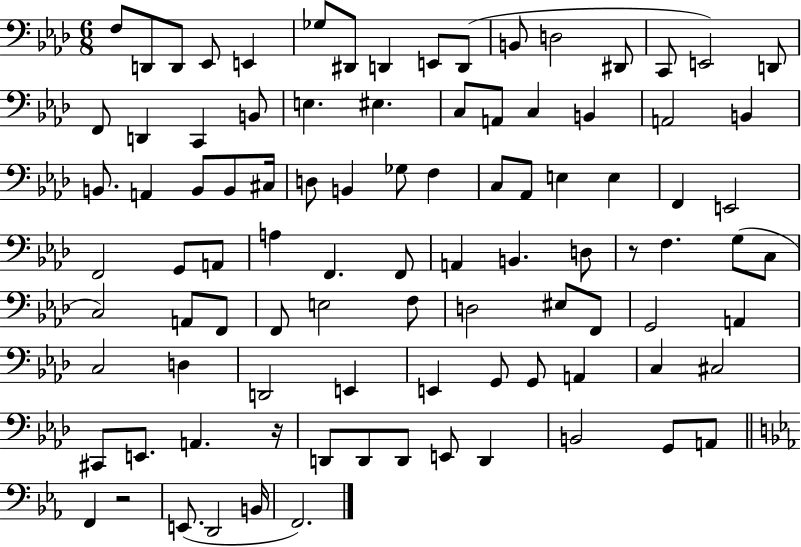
F3/e D2/e D2/e Eb2/e E2/q Gb3/e D#2/e D2/q E2/e D2/e B2/e D3/h D#2/e C2/e E2/h D2/e F2/e D2/q C2/q B2/e E3/q. E#3/q. C3/e A2/e C3/q B2/q A2/h B2/q B2/e. A2/q B2/e B2/e C#3/s D3/e B2/q Gb3/e F3/q C3/e Ab2/e E3/q E3/q F2/q E2/h F2/h G2/e A2/e A3/q F2/q. F2/e A2/q B2/q. D3/e R/e F3/q. G3/e C3/e C3/h A2/e F2/e F2/e E3/h F3/e D3/h E#3/e F2/e G2/h A2/q C3/h D3/q D2/h E2/q E2/q G2/e G2/e A2/q C3/q C#3/h C#2/e E2/e. A2/q. R/s D2/e D2/e D2/e E2/e D2/q B2/h G2/e A2/e F2/q R/h E2/e. D2/h B2/s F2/h.